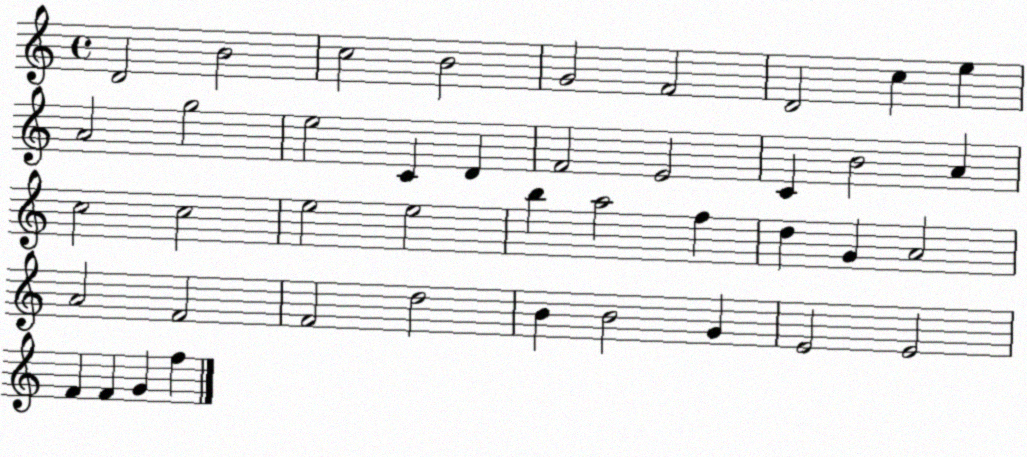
X:1
T:
M:C
L:1/8
K:C
D4 B4 | c4 B4 | G4 F4 | D4 c2 e2 |
A4 g4 | e4 C2 D2 | F4 E4 | C2 B4 A2 |
c4 c4 | e4 e4 | b2 a4 f2 | d2 G2 A4 |
A4 F4 | F4 d4 | B2 B4 G2 | E4 E4 |
F2 F2 G2 f2 |]